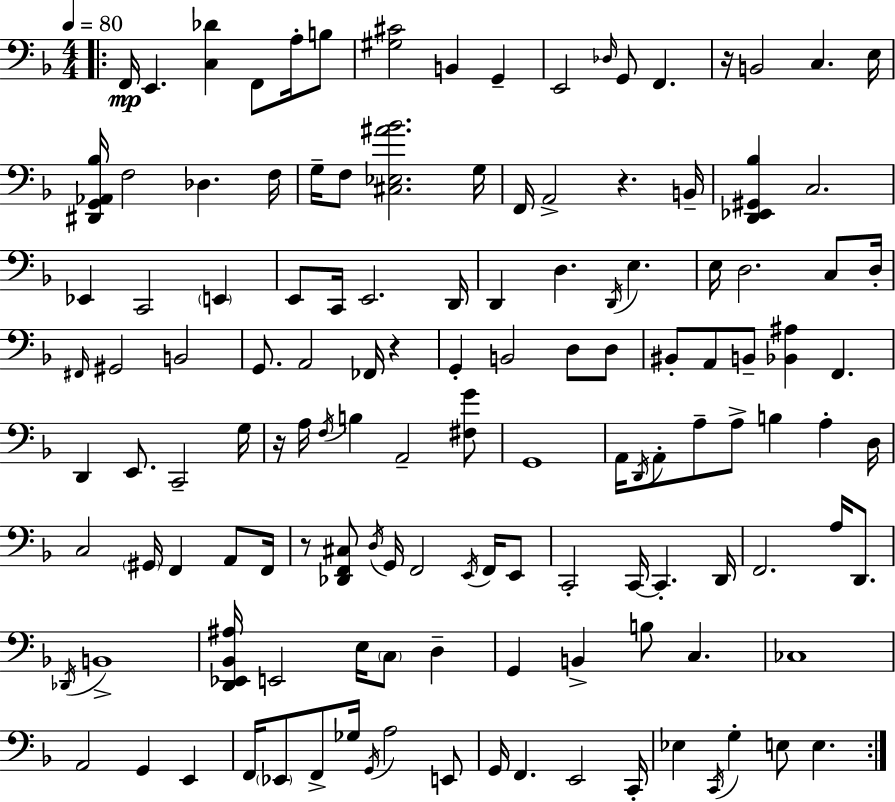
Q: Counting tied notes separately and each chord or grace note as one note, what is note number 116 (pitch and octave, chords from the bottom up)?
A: G2